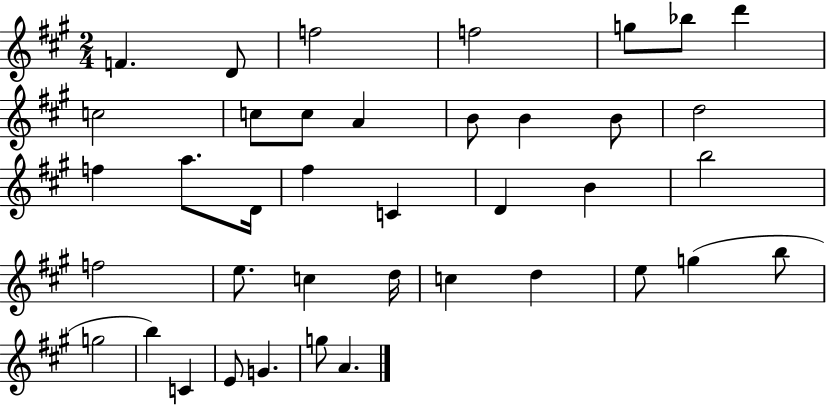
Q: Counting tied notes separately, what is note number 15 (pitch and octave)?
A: D5